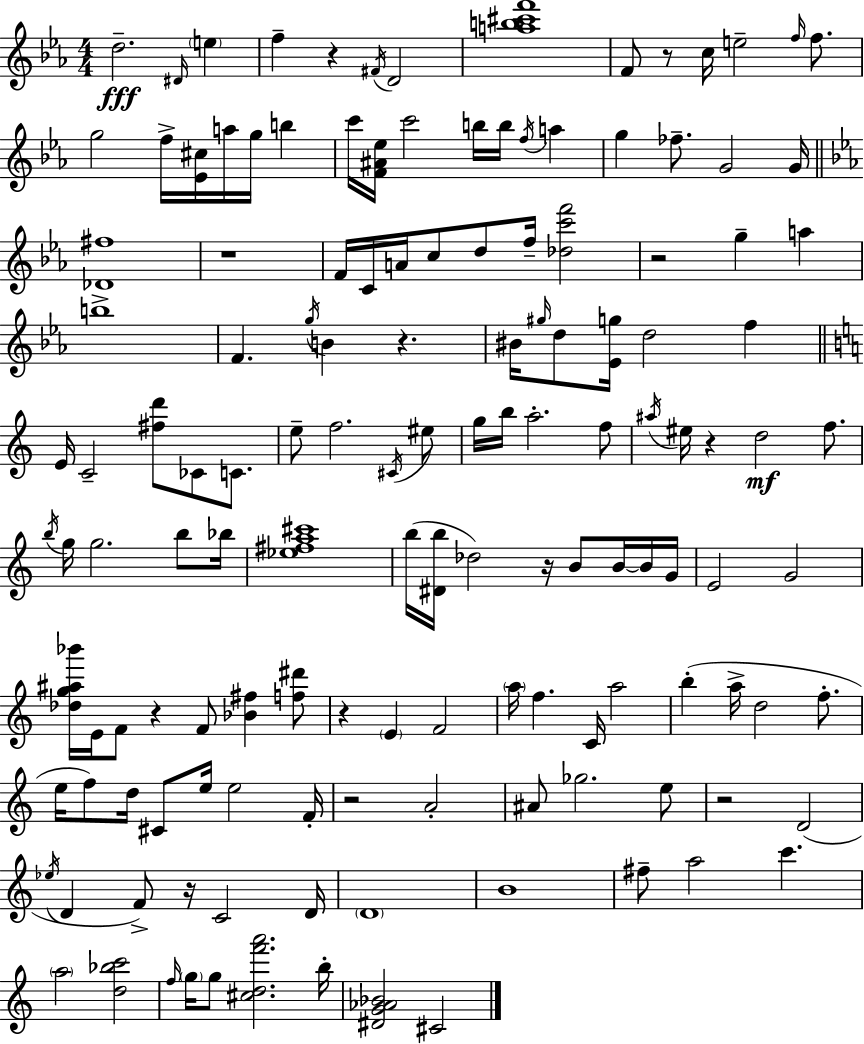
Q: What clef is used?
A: treble